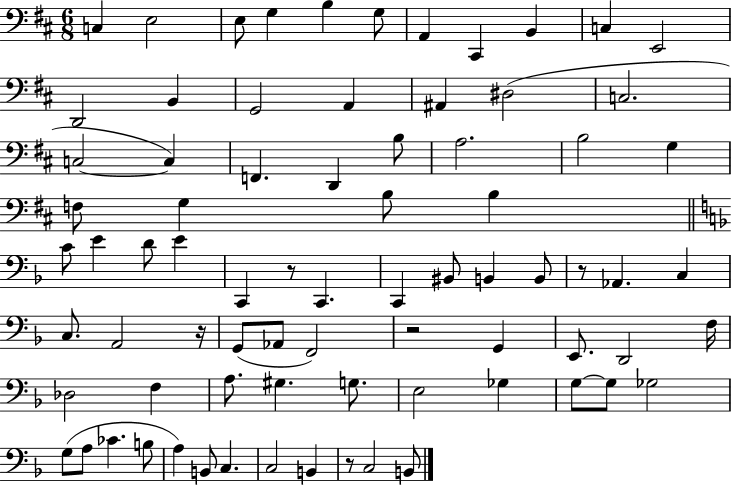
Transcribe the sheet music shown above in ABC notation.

X:1
T:
M:6/8
L:1/8
K:D clef=bass
=C,2 E,4 | E, G,2 B,2 G, | A,,2 C,,2 B,,2 | =C,2 E,,4 |
D,,4 B,,2 | G,,4 A,,2 | ^A,,2 (^D,4 | =C,6 |
=C,4- =C,2) | =F,,3 D,,2 B, | A,6 | B,4 G,2 |
=F, G,2 B, B,2 ||
K:F clef=bass
C E2 D E2 | C,,2 z C,,3 | C,,2 ^B,, =B,,2 =B,, | z _A,,3 C,2 |
C,3/2 A,,4 z/2 | (G,, _A,, F,,4) | z4 G,,2 | E,,3/2 D,,4 F,/2 |
_D,4 F,2 | A,3/2 ^G,3 =G,3/2 | E,4 _G,2 | G,- G, _G,4 |
(G, A, _C3 =B, | A,2) =B,, C,3 | C,4 =B,,2 | z C,4 =B,, |]